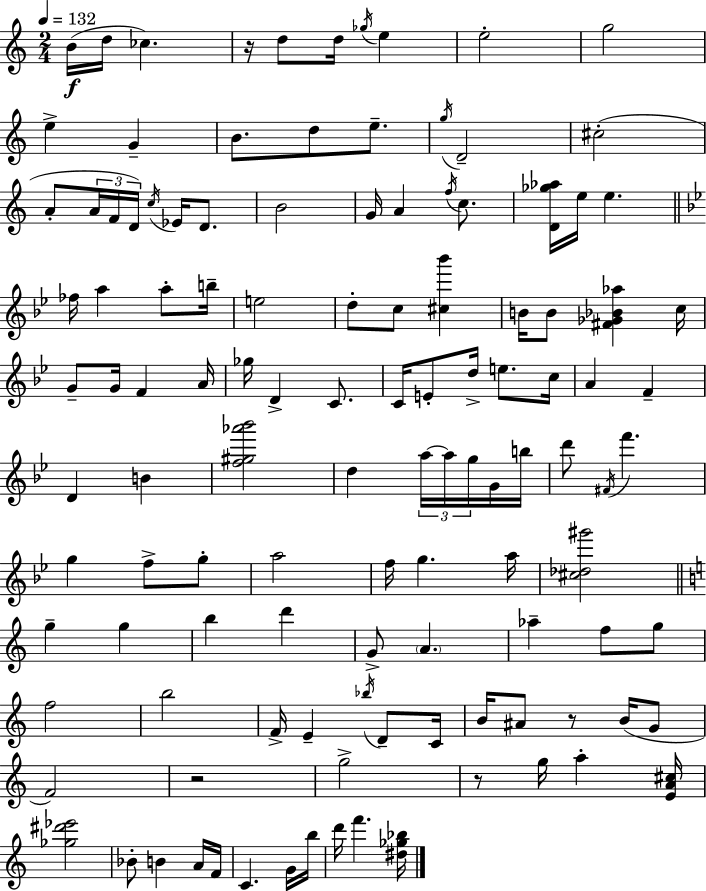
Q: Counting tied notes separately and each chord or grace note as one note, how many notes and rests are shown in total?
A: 118